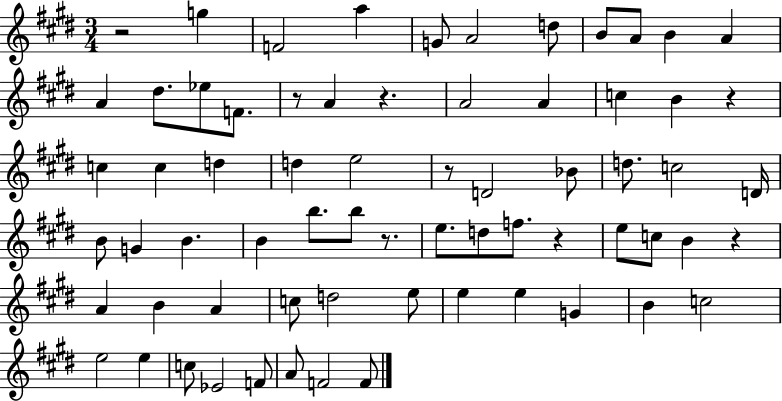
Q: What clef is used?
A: treble